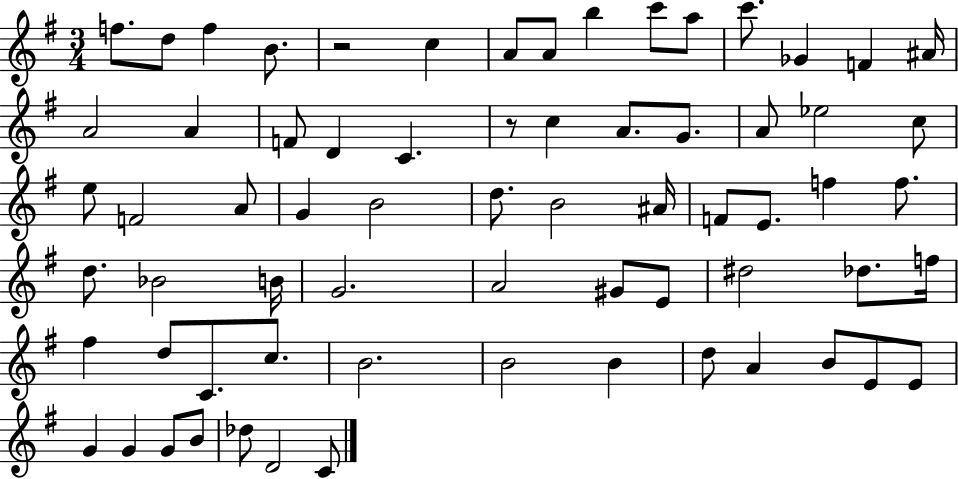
X:1
T:
M:3/4
L:1/8
K:G
=f3/2 d =f2 B3/2 | z4 c2 | A A b2 c' a | c'3/2 _G2 =F2 ^A/2 |
A4 A2 | =F D2 C3 | z c2 A3/2 G3/2 | A _e4 c |
e =F4 A | G2 B4 | d3/2 B4 ^A/2 | =F E3/2 =f2 =f3/2 |
d3/2 _B4 =B/2 | G6 | A4 ^G E | ^d4 _d3/2 =f/2 |
f2 d C3/2 c3/2 | B6 | B4 B2 | d A2 B E E |
G2 G2 G B | _d =D4 C |]